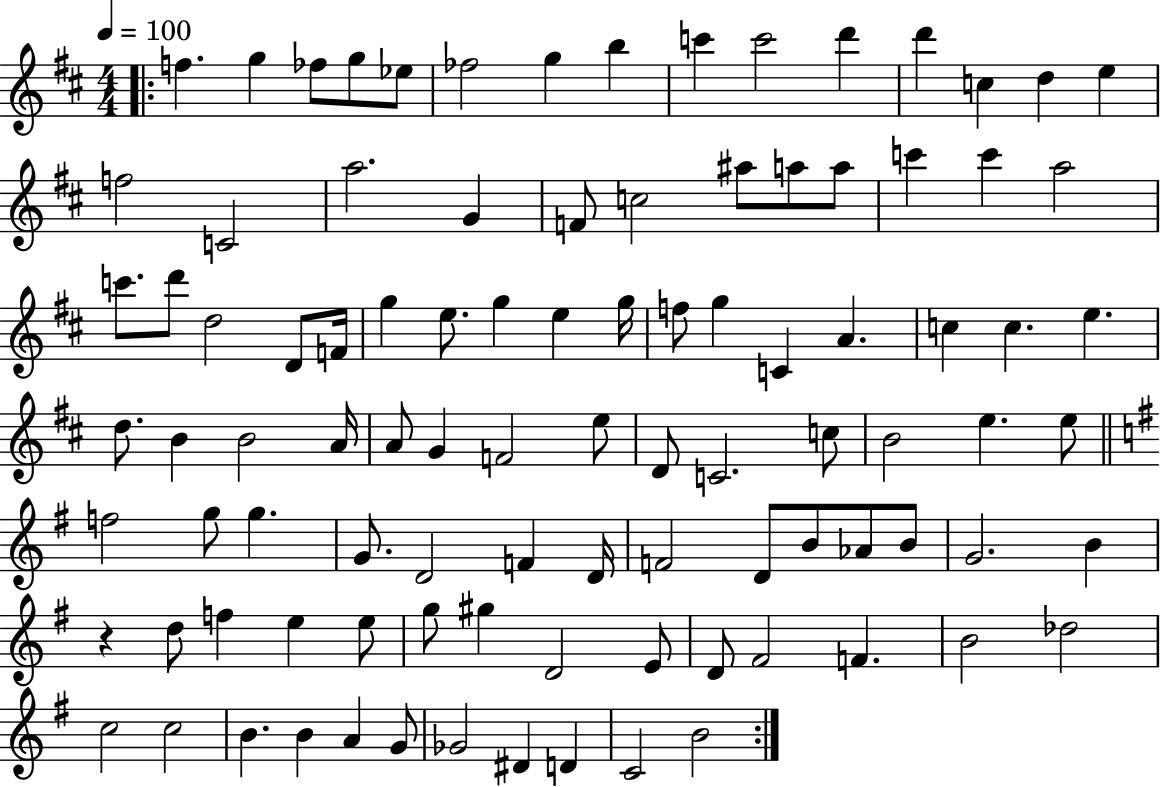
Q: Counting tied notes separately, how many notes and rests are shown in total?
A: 97